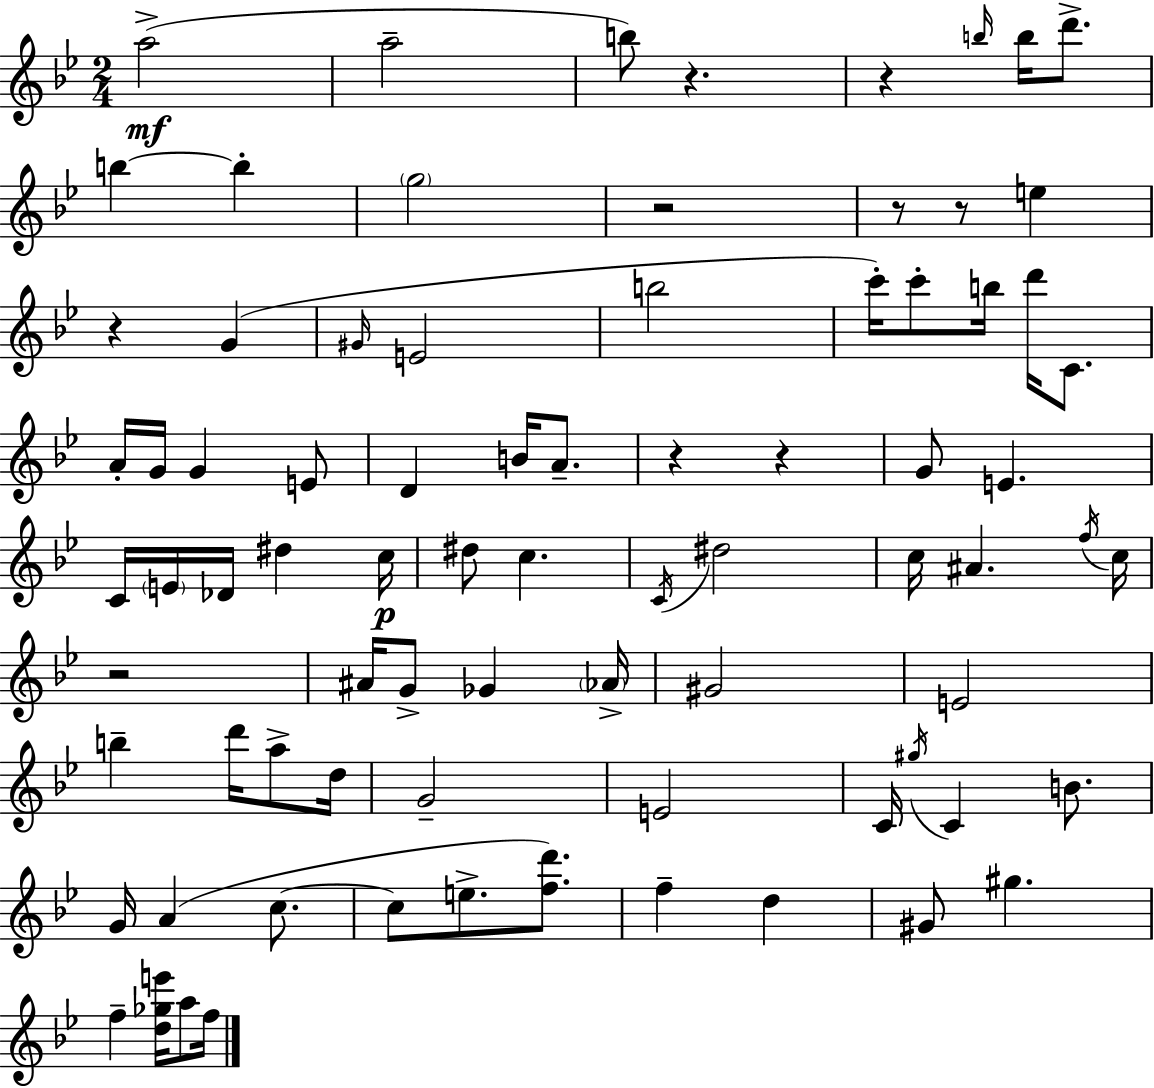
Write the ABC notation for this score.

X:1
T:
M:2/4
L:1/8
K:Gm
(!mf!!accent!a4 | !tenuto!a4 | =b) z3 | z2 {=b/2} =b/2 !accent!d'3/2 |
=b2- .=b2 | g4 | z4 | z z =e2 |
z2 (G2 | {^G/2} =E4 | =b4 | .c'/2) .c' =b/2 d'/2 C3/2 |
.A/2 G/2 G2 =E | D2 =B/2 !tenuto!A3/2 | z2 z2 | G =E3 |
C/2 =E/2 _D/2 ^d2 !p!c/2 | ^d c3 | {/C/2} ^d4 | c/2 ^A3 {/f/2} c/2 |
z4 | ^A/2 !accent!G _G2 !accent!_A/2 | ^G4 | =E4 |
!tenuto!=b2 d'/2 !accent!a d/2 | !tenuto!G4 | =E4 | C/2 {/^g/2} C2 =B3/2 |
G/2 (A2 c3/2- | c !accent!=e3/2 [fd']3/2) | !tenuto!f2 d2 | ^G ^g3 |
!tenuto!f2 [d_g=e']/2 a f/2 |]